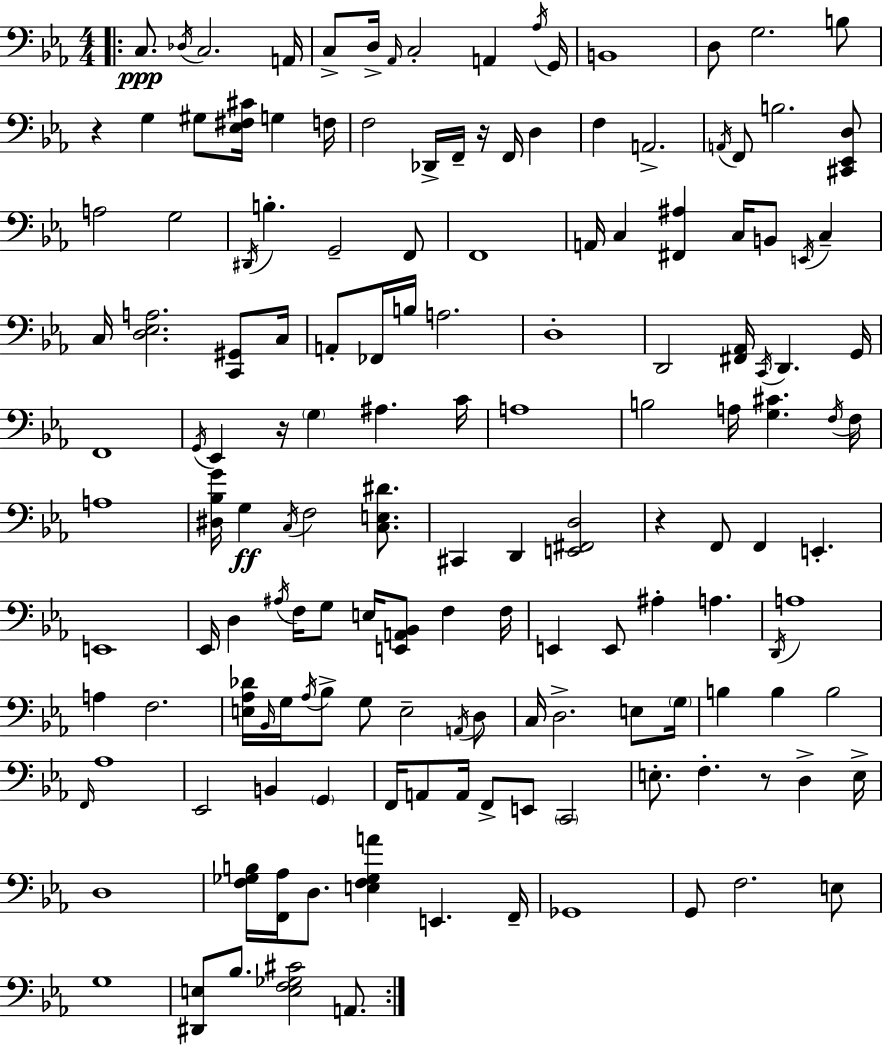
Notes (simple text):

C3/e. {Db3/s} C3/h. A2/s C3/e D3/s {Ab2/s} C3/h A2/q {Ab3/s} G2/s B2/w D3/e G3/h. B3/e R/q G3/q G#3/e [Eb3,F#3,C#4]/s G3/q F3/s F3/h Db2/s F2/s R/s F2/s D3/q F3/q A2/h. {A2/s} F2/e B3/h. [C#2,Eb2,D3]/e A3/h G3/h {D#2/s} B3/q. G2/h F2/e F2/w A2/s C3/q [F#2,A#3]/q C3/s B2/e {E2/s} C3/q C3/s [D3,Eb3,A3]/h. [C2,G#2]/e C3/s A2/e Fb2/s B3/s A3/h. D3/w D2/h [F#2,Ab2]/s {C2/s} D2/q. G2/s F2/w {G2/s} Eb2/q R/s G3/q A#3/q. C4/s A3/w B3/h A3/s [G3,C#4]/q. {F3/s} F3/s A3/w [D#3,Bb3,G4]/s G3/q {C3/s} F3/h [C3,E3,D#4]/e. C#2/q D2/q [E2,F#2,D3]/h R/q F2/e F2/q E2/q. E2/w Eb2/s D3/q {A#3/s} F3/s G3/e E3/s [E2,A2,Bb2]/e F3/q F3/s E2/q E2/e A#3/q A3/q. {D2/s} A3/w A3/q F3/h. [E3,Ab3,Db4]/s {Bb2/s} G3/s {Ab3/s} Bb3/e G3/e E3/h {A2/s} D3/e C3/s D3/h. E3/e G3/s B3/q B3/q B3/h {F2/s} Ab3/w Eb2/h B2/q G2/q F2/s A2/e A2/s F2/e E2/e C2/h E3/e. F3/q. R/e D3/q E3/s D3/w [F3,Gb3,B3]/s [F2,Ab3]/s D3/e. [E3,F3,Gb3,A4]/q E2/q. F2/s Gb2/w G2/e F3/h. E3/e G3/w [D#2,E3]/e Bb3/e. [E3,F3,Gb3,C#4]/h A2/e.